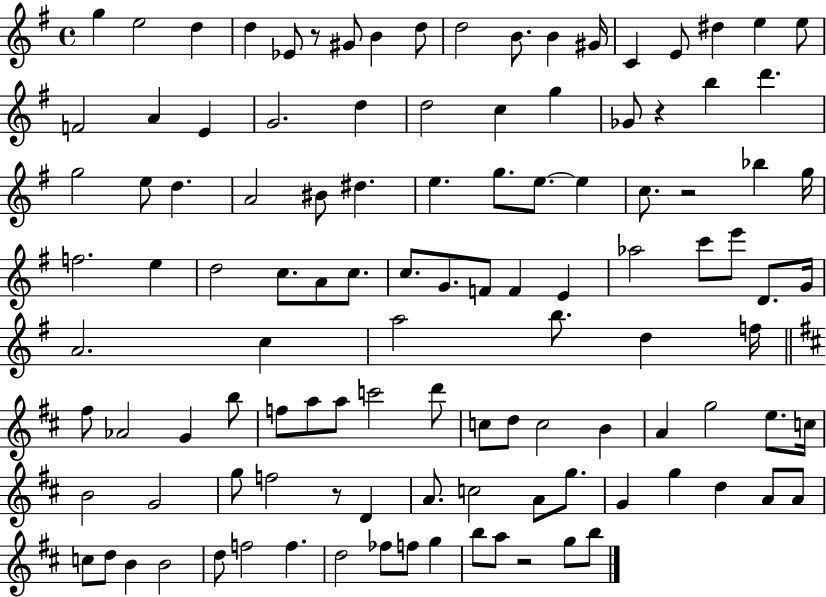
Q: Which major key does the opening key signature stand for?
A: G major